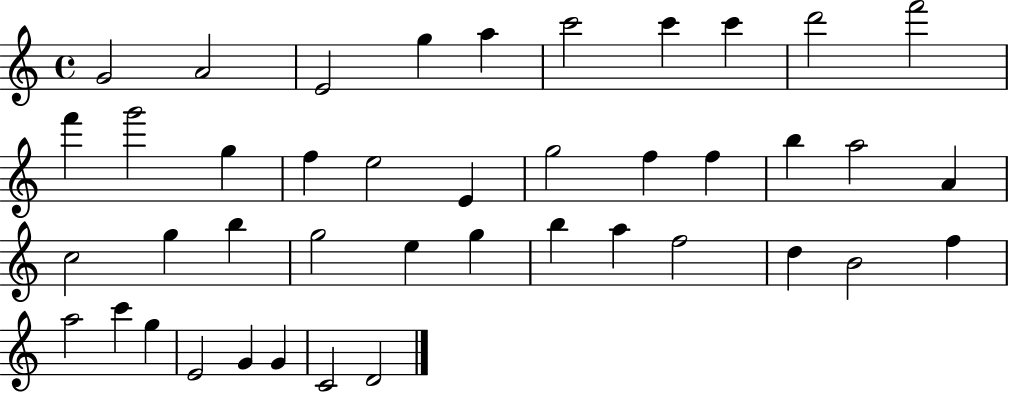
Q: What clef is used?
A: treble